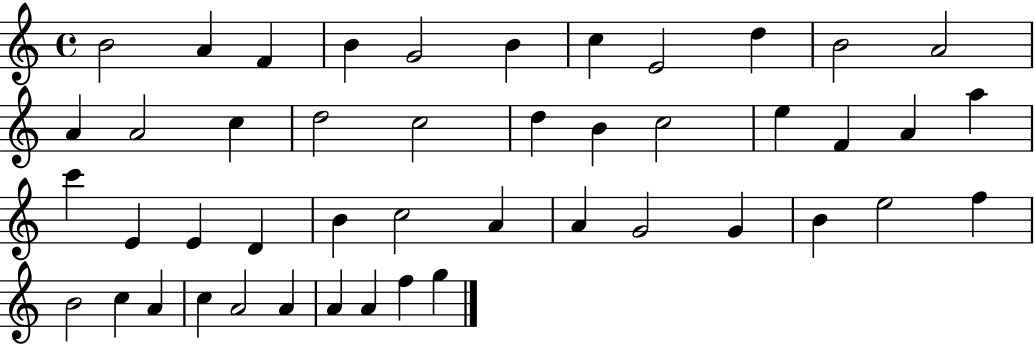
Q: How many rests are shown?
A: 0